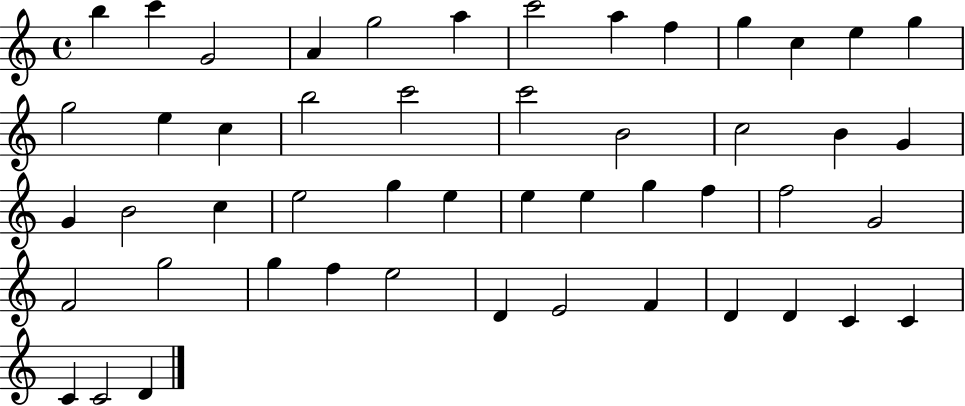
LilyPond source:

{
  \clef treble
  \time 4/4
  \defaultTimeSignature
  \key c \major
  b''4 c'''4 g'2 | a'4 g''2 a''4 | c'''2 a''4 f''4 | g''4 c''4 e''4 g''4 | \break g''2 e''4 c''4 | b''2 c'''2 | c'''2 b'2 | c''2 b'4 g'4 | \break g'4 b'2 c''4 | e''2 g''4 e''4 | e''4 e''4 g''4 f''4 | f''2 g'2 | \break f'2 g''2 | g''4 f''4 e''2 | d'4 e'2 f'4 | d'4 d'4 c'4 c'4 | \break c'4 c'2 d'4 | \bar "|."
}